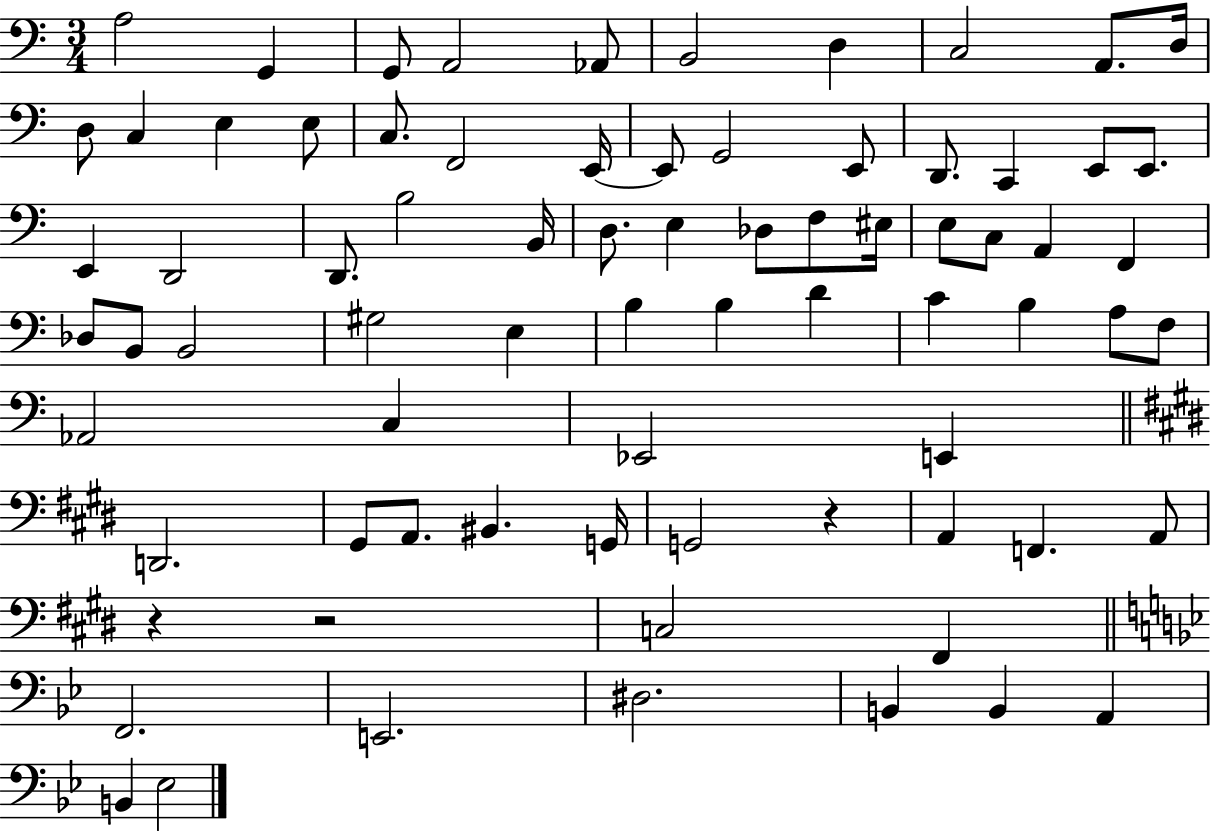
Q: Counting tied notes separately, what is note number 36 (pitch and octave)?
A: C3